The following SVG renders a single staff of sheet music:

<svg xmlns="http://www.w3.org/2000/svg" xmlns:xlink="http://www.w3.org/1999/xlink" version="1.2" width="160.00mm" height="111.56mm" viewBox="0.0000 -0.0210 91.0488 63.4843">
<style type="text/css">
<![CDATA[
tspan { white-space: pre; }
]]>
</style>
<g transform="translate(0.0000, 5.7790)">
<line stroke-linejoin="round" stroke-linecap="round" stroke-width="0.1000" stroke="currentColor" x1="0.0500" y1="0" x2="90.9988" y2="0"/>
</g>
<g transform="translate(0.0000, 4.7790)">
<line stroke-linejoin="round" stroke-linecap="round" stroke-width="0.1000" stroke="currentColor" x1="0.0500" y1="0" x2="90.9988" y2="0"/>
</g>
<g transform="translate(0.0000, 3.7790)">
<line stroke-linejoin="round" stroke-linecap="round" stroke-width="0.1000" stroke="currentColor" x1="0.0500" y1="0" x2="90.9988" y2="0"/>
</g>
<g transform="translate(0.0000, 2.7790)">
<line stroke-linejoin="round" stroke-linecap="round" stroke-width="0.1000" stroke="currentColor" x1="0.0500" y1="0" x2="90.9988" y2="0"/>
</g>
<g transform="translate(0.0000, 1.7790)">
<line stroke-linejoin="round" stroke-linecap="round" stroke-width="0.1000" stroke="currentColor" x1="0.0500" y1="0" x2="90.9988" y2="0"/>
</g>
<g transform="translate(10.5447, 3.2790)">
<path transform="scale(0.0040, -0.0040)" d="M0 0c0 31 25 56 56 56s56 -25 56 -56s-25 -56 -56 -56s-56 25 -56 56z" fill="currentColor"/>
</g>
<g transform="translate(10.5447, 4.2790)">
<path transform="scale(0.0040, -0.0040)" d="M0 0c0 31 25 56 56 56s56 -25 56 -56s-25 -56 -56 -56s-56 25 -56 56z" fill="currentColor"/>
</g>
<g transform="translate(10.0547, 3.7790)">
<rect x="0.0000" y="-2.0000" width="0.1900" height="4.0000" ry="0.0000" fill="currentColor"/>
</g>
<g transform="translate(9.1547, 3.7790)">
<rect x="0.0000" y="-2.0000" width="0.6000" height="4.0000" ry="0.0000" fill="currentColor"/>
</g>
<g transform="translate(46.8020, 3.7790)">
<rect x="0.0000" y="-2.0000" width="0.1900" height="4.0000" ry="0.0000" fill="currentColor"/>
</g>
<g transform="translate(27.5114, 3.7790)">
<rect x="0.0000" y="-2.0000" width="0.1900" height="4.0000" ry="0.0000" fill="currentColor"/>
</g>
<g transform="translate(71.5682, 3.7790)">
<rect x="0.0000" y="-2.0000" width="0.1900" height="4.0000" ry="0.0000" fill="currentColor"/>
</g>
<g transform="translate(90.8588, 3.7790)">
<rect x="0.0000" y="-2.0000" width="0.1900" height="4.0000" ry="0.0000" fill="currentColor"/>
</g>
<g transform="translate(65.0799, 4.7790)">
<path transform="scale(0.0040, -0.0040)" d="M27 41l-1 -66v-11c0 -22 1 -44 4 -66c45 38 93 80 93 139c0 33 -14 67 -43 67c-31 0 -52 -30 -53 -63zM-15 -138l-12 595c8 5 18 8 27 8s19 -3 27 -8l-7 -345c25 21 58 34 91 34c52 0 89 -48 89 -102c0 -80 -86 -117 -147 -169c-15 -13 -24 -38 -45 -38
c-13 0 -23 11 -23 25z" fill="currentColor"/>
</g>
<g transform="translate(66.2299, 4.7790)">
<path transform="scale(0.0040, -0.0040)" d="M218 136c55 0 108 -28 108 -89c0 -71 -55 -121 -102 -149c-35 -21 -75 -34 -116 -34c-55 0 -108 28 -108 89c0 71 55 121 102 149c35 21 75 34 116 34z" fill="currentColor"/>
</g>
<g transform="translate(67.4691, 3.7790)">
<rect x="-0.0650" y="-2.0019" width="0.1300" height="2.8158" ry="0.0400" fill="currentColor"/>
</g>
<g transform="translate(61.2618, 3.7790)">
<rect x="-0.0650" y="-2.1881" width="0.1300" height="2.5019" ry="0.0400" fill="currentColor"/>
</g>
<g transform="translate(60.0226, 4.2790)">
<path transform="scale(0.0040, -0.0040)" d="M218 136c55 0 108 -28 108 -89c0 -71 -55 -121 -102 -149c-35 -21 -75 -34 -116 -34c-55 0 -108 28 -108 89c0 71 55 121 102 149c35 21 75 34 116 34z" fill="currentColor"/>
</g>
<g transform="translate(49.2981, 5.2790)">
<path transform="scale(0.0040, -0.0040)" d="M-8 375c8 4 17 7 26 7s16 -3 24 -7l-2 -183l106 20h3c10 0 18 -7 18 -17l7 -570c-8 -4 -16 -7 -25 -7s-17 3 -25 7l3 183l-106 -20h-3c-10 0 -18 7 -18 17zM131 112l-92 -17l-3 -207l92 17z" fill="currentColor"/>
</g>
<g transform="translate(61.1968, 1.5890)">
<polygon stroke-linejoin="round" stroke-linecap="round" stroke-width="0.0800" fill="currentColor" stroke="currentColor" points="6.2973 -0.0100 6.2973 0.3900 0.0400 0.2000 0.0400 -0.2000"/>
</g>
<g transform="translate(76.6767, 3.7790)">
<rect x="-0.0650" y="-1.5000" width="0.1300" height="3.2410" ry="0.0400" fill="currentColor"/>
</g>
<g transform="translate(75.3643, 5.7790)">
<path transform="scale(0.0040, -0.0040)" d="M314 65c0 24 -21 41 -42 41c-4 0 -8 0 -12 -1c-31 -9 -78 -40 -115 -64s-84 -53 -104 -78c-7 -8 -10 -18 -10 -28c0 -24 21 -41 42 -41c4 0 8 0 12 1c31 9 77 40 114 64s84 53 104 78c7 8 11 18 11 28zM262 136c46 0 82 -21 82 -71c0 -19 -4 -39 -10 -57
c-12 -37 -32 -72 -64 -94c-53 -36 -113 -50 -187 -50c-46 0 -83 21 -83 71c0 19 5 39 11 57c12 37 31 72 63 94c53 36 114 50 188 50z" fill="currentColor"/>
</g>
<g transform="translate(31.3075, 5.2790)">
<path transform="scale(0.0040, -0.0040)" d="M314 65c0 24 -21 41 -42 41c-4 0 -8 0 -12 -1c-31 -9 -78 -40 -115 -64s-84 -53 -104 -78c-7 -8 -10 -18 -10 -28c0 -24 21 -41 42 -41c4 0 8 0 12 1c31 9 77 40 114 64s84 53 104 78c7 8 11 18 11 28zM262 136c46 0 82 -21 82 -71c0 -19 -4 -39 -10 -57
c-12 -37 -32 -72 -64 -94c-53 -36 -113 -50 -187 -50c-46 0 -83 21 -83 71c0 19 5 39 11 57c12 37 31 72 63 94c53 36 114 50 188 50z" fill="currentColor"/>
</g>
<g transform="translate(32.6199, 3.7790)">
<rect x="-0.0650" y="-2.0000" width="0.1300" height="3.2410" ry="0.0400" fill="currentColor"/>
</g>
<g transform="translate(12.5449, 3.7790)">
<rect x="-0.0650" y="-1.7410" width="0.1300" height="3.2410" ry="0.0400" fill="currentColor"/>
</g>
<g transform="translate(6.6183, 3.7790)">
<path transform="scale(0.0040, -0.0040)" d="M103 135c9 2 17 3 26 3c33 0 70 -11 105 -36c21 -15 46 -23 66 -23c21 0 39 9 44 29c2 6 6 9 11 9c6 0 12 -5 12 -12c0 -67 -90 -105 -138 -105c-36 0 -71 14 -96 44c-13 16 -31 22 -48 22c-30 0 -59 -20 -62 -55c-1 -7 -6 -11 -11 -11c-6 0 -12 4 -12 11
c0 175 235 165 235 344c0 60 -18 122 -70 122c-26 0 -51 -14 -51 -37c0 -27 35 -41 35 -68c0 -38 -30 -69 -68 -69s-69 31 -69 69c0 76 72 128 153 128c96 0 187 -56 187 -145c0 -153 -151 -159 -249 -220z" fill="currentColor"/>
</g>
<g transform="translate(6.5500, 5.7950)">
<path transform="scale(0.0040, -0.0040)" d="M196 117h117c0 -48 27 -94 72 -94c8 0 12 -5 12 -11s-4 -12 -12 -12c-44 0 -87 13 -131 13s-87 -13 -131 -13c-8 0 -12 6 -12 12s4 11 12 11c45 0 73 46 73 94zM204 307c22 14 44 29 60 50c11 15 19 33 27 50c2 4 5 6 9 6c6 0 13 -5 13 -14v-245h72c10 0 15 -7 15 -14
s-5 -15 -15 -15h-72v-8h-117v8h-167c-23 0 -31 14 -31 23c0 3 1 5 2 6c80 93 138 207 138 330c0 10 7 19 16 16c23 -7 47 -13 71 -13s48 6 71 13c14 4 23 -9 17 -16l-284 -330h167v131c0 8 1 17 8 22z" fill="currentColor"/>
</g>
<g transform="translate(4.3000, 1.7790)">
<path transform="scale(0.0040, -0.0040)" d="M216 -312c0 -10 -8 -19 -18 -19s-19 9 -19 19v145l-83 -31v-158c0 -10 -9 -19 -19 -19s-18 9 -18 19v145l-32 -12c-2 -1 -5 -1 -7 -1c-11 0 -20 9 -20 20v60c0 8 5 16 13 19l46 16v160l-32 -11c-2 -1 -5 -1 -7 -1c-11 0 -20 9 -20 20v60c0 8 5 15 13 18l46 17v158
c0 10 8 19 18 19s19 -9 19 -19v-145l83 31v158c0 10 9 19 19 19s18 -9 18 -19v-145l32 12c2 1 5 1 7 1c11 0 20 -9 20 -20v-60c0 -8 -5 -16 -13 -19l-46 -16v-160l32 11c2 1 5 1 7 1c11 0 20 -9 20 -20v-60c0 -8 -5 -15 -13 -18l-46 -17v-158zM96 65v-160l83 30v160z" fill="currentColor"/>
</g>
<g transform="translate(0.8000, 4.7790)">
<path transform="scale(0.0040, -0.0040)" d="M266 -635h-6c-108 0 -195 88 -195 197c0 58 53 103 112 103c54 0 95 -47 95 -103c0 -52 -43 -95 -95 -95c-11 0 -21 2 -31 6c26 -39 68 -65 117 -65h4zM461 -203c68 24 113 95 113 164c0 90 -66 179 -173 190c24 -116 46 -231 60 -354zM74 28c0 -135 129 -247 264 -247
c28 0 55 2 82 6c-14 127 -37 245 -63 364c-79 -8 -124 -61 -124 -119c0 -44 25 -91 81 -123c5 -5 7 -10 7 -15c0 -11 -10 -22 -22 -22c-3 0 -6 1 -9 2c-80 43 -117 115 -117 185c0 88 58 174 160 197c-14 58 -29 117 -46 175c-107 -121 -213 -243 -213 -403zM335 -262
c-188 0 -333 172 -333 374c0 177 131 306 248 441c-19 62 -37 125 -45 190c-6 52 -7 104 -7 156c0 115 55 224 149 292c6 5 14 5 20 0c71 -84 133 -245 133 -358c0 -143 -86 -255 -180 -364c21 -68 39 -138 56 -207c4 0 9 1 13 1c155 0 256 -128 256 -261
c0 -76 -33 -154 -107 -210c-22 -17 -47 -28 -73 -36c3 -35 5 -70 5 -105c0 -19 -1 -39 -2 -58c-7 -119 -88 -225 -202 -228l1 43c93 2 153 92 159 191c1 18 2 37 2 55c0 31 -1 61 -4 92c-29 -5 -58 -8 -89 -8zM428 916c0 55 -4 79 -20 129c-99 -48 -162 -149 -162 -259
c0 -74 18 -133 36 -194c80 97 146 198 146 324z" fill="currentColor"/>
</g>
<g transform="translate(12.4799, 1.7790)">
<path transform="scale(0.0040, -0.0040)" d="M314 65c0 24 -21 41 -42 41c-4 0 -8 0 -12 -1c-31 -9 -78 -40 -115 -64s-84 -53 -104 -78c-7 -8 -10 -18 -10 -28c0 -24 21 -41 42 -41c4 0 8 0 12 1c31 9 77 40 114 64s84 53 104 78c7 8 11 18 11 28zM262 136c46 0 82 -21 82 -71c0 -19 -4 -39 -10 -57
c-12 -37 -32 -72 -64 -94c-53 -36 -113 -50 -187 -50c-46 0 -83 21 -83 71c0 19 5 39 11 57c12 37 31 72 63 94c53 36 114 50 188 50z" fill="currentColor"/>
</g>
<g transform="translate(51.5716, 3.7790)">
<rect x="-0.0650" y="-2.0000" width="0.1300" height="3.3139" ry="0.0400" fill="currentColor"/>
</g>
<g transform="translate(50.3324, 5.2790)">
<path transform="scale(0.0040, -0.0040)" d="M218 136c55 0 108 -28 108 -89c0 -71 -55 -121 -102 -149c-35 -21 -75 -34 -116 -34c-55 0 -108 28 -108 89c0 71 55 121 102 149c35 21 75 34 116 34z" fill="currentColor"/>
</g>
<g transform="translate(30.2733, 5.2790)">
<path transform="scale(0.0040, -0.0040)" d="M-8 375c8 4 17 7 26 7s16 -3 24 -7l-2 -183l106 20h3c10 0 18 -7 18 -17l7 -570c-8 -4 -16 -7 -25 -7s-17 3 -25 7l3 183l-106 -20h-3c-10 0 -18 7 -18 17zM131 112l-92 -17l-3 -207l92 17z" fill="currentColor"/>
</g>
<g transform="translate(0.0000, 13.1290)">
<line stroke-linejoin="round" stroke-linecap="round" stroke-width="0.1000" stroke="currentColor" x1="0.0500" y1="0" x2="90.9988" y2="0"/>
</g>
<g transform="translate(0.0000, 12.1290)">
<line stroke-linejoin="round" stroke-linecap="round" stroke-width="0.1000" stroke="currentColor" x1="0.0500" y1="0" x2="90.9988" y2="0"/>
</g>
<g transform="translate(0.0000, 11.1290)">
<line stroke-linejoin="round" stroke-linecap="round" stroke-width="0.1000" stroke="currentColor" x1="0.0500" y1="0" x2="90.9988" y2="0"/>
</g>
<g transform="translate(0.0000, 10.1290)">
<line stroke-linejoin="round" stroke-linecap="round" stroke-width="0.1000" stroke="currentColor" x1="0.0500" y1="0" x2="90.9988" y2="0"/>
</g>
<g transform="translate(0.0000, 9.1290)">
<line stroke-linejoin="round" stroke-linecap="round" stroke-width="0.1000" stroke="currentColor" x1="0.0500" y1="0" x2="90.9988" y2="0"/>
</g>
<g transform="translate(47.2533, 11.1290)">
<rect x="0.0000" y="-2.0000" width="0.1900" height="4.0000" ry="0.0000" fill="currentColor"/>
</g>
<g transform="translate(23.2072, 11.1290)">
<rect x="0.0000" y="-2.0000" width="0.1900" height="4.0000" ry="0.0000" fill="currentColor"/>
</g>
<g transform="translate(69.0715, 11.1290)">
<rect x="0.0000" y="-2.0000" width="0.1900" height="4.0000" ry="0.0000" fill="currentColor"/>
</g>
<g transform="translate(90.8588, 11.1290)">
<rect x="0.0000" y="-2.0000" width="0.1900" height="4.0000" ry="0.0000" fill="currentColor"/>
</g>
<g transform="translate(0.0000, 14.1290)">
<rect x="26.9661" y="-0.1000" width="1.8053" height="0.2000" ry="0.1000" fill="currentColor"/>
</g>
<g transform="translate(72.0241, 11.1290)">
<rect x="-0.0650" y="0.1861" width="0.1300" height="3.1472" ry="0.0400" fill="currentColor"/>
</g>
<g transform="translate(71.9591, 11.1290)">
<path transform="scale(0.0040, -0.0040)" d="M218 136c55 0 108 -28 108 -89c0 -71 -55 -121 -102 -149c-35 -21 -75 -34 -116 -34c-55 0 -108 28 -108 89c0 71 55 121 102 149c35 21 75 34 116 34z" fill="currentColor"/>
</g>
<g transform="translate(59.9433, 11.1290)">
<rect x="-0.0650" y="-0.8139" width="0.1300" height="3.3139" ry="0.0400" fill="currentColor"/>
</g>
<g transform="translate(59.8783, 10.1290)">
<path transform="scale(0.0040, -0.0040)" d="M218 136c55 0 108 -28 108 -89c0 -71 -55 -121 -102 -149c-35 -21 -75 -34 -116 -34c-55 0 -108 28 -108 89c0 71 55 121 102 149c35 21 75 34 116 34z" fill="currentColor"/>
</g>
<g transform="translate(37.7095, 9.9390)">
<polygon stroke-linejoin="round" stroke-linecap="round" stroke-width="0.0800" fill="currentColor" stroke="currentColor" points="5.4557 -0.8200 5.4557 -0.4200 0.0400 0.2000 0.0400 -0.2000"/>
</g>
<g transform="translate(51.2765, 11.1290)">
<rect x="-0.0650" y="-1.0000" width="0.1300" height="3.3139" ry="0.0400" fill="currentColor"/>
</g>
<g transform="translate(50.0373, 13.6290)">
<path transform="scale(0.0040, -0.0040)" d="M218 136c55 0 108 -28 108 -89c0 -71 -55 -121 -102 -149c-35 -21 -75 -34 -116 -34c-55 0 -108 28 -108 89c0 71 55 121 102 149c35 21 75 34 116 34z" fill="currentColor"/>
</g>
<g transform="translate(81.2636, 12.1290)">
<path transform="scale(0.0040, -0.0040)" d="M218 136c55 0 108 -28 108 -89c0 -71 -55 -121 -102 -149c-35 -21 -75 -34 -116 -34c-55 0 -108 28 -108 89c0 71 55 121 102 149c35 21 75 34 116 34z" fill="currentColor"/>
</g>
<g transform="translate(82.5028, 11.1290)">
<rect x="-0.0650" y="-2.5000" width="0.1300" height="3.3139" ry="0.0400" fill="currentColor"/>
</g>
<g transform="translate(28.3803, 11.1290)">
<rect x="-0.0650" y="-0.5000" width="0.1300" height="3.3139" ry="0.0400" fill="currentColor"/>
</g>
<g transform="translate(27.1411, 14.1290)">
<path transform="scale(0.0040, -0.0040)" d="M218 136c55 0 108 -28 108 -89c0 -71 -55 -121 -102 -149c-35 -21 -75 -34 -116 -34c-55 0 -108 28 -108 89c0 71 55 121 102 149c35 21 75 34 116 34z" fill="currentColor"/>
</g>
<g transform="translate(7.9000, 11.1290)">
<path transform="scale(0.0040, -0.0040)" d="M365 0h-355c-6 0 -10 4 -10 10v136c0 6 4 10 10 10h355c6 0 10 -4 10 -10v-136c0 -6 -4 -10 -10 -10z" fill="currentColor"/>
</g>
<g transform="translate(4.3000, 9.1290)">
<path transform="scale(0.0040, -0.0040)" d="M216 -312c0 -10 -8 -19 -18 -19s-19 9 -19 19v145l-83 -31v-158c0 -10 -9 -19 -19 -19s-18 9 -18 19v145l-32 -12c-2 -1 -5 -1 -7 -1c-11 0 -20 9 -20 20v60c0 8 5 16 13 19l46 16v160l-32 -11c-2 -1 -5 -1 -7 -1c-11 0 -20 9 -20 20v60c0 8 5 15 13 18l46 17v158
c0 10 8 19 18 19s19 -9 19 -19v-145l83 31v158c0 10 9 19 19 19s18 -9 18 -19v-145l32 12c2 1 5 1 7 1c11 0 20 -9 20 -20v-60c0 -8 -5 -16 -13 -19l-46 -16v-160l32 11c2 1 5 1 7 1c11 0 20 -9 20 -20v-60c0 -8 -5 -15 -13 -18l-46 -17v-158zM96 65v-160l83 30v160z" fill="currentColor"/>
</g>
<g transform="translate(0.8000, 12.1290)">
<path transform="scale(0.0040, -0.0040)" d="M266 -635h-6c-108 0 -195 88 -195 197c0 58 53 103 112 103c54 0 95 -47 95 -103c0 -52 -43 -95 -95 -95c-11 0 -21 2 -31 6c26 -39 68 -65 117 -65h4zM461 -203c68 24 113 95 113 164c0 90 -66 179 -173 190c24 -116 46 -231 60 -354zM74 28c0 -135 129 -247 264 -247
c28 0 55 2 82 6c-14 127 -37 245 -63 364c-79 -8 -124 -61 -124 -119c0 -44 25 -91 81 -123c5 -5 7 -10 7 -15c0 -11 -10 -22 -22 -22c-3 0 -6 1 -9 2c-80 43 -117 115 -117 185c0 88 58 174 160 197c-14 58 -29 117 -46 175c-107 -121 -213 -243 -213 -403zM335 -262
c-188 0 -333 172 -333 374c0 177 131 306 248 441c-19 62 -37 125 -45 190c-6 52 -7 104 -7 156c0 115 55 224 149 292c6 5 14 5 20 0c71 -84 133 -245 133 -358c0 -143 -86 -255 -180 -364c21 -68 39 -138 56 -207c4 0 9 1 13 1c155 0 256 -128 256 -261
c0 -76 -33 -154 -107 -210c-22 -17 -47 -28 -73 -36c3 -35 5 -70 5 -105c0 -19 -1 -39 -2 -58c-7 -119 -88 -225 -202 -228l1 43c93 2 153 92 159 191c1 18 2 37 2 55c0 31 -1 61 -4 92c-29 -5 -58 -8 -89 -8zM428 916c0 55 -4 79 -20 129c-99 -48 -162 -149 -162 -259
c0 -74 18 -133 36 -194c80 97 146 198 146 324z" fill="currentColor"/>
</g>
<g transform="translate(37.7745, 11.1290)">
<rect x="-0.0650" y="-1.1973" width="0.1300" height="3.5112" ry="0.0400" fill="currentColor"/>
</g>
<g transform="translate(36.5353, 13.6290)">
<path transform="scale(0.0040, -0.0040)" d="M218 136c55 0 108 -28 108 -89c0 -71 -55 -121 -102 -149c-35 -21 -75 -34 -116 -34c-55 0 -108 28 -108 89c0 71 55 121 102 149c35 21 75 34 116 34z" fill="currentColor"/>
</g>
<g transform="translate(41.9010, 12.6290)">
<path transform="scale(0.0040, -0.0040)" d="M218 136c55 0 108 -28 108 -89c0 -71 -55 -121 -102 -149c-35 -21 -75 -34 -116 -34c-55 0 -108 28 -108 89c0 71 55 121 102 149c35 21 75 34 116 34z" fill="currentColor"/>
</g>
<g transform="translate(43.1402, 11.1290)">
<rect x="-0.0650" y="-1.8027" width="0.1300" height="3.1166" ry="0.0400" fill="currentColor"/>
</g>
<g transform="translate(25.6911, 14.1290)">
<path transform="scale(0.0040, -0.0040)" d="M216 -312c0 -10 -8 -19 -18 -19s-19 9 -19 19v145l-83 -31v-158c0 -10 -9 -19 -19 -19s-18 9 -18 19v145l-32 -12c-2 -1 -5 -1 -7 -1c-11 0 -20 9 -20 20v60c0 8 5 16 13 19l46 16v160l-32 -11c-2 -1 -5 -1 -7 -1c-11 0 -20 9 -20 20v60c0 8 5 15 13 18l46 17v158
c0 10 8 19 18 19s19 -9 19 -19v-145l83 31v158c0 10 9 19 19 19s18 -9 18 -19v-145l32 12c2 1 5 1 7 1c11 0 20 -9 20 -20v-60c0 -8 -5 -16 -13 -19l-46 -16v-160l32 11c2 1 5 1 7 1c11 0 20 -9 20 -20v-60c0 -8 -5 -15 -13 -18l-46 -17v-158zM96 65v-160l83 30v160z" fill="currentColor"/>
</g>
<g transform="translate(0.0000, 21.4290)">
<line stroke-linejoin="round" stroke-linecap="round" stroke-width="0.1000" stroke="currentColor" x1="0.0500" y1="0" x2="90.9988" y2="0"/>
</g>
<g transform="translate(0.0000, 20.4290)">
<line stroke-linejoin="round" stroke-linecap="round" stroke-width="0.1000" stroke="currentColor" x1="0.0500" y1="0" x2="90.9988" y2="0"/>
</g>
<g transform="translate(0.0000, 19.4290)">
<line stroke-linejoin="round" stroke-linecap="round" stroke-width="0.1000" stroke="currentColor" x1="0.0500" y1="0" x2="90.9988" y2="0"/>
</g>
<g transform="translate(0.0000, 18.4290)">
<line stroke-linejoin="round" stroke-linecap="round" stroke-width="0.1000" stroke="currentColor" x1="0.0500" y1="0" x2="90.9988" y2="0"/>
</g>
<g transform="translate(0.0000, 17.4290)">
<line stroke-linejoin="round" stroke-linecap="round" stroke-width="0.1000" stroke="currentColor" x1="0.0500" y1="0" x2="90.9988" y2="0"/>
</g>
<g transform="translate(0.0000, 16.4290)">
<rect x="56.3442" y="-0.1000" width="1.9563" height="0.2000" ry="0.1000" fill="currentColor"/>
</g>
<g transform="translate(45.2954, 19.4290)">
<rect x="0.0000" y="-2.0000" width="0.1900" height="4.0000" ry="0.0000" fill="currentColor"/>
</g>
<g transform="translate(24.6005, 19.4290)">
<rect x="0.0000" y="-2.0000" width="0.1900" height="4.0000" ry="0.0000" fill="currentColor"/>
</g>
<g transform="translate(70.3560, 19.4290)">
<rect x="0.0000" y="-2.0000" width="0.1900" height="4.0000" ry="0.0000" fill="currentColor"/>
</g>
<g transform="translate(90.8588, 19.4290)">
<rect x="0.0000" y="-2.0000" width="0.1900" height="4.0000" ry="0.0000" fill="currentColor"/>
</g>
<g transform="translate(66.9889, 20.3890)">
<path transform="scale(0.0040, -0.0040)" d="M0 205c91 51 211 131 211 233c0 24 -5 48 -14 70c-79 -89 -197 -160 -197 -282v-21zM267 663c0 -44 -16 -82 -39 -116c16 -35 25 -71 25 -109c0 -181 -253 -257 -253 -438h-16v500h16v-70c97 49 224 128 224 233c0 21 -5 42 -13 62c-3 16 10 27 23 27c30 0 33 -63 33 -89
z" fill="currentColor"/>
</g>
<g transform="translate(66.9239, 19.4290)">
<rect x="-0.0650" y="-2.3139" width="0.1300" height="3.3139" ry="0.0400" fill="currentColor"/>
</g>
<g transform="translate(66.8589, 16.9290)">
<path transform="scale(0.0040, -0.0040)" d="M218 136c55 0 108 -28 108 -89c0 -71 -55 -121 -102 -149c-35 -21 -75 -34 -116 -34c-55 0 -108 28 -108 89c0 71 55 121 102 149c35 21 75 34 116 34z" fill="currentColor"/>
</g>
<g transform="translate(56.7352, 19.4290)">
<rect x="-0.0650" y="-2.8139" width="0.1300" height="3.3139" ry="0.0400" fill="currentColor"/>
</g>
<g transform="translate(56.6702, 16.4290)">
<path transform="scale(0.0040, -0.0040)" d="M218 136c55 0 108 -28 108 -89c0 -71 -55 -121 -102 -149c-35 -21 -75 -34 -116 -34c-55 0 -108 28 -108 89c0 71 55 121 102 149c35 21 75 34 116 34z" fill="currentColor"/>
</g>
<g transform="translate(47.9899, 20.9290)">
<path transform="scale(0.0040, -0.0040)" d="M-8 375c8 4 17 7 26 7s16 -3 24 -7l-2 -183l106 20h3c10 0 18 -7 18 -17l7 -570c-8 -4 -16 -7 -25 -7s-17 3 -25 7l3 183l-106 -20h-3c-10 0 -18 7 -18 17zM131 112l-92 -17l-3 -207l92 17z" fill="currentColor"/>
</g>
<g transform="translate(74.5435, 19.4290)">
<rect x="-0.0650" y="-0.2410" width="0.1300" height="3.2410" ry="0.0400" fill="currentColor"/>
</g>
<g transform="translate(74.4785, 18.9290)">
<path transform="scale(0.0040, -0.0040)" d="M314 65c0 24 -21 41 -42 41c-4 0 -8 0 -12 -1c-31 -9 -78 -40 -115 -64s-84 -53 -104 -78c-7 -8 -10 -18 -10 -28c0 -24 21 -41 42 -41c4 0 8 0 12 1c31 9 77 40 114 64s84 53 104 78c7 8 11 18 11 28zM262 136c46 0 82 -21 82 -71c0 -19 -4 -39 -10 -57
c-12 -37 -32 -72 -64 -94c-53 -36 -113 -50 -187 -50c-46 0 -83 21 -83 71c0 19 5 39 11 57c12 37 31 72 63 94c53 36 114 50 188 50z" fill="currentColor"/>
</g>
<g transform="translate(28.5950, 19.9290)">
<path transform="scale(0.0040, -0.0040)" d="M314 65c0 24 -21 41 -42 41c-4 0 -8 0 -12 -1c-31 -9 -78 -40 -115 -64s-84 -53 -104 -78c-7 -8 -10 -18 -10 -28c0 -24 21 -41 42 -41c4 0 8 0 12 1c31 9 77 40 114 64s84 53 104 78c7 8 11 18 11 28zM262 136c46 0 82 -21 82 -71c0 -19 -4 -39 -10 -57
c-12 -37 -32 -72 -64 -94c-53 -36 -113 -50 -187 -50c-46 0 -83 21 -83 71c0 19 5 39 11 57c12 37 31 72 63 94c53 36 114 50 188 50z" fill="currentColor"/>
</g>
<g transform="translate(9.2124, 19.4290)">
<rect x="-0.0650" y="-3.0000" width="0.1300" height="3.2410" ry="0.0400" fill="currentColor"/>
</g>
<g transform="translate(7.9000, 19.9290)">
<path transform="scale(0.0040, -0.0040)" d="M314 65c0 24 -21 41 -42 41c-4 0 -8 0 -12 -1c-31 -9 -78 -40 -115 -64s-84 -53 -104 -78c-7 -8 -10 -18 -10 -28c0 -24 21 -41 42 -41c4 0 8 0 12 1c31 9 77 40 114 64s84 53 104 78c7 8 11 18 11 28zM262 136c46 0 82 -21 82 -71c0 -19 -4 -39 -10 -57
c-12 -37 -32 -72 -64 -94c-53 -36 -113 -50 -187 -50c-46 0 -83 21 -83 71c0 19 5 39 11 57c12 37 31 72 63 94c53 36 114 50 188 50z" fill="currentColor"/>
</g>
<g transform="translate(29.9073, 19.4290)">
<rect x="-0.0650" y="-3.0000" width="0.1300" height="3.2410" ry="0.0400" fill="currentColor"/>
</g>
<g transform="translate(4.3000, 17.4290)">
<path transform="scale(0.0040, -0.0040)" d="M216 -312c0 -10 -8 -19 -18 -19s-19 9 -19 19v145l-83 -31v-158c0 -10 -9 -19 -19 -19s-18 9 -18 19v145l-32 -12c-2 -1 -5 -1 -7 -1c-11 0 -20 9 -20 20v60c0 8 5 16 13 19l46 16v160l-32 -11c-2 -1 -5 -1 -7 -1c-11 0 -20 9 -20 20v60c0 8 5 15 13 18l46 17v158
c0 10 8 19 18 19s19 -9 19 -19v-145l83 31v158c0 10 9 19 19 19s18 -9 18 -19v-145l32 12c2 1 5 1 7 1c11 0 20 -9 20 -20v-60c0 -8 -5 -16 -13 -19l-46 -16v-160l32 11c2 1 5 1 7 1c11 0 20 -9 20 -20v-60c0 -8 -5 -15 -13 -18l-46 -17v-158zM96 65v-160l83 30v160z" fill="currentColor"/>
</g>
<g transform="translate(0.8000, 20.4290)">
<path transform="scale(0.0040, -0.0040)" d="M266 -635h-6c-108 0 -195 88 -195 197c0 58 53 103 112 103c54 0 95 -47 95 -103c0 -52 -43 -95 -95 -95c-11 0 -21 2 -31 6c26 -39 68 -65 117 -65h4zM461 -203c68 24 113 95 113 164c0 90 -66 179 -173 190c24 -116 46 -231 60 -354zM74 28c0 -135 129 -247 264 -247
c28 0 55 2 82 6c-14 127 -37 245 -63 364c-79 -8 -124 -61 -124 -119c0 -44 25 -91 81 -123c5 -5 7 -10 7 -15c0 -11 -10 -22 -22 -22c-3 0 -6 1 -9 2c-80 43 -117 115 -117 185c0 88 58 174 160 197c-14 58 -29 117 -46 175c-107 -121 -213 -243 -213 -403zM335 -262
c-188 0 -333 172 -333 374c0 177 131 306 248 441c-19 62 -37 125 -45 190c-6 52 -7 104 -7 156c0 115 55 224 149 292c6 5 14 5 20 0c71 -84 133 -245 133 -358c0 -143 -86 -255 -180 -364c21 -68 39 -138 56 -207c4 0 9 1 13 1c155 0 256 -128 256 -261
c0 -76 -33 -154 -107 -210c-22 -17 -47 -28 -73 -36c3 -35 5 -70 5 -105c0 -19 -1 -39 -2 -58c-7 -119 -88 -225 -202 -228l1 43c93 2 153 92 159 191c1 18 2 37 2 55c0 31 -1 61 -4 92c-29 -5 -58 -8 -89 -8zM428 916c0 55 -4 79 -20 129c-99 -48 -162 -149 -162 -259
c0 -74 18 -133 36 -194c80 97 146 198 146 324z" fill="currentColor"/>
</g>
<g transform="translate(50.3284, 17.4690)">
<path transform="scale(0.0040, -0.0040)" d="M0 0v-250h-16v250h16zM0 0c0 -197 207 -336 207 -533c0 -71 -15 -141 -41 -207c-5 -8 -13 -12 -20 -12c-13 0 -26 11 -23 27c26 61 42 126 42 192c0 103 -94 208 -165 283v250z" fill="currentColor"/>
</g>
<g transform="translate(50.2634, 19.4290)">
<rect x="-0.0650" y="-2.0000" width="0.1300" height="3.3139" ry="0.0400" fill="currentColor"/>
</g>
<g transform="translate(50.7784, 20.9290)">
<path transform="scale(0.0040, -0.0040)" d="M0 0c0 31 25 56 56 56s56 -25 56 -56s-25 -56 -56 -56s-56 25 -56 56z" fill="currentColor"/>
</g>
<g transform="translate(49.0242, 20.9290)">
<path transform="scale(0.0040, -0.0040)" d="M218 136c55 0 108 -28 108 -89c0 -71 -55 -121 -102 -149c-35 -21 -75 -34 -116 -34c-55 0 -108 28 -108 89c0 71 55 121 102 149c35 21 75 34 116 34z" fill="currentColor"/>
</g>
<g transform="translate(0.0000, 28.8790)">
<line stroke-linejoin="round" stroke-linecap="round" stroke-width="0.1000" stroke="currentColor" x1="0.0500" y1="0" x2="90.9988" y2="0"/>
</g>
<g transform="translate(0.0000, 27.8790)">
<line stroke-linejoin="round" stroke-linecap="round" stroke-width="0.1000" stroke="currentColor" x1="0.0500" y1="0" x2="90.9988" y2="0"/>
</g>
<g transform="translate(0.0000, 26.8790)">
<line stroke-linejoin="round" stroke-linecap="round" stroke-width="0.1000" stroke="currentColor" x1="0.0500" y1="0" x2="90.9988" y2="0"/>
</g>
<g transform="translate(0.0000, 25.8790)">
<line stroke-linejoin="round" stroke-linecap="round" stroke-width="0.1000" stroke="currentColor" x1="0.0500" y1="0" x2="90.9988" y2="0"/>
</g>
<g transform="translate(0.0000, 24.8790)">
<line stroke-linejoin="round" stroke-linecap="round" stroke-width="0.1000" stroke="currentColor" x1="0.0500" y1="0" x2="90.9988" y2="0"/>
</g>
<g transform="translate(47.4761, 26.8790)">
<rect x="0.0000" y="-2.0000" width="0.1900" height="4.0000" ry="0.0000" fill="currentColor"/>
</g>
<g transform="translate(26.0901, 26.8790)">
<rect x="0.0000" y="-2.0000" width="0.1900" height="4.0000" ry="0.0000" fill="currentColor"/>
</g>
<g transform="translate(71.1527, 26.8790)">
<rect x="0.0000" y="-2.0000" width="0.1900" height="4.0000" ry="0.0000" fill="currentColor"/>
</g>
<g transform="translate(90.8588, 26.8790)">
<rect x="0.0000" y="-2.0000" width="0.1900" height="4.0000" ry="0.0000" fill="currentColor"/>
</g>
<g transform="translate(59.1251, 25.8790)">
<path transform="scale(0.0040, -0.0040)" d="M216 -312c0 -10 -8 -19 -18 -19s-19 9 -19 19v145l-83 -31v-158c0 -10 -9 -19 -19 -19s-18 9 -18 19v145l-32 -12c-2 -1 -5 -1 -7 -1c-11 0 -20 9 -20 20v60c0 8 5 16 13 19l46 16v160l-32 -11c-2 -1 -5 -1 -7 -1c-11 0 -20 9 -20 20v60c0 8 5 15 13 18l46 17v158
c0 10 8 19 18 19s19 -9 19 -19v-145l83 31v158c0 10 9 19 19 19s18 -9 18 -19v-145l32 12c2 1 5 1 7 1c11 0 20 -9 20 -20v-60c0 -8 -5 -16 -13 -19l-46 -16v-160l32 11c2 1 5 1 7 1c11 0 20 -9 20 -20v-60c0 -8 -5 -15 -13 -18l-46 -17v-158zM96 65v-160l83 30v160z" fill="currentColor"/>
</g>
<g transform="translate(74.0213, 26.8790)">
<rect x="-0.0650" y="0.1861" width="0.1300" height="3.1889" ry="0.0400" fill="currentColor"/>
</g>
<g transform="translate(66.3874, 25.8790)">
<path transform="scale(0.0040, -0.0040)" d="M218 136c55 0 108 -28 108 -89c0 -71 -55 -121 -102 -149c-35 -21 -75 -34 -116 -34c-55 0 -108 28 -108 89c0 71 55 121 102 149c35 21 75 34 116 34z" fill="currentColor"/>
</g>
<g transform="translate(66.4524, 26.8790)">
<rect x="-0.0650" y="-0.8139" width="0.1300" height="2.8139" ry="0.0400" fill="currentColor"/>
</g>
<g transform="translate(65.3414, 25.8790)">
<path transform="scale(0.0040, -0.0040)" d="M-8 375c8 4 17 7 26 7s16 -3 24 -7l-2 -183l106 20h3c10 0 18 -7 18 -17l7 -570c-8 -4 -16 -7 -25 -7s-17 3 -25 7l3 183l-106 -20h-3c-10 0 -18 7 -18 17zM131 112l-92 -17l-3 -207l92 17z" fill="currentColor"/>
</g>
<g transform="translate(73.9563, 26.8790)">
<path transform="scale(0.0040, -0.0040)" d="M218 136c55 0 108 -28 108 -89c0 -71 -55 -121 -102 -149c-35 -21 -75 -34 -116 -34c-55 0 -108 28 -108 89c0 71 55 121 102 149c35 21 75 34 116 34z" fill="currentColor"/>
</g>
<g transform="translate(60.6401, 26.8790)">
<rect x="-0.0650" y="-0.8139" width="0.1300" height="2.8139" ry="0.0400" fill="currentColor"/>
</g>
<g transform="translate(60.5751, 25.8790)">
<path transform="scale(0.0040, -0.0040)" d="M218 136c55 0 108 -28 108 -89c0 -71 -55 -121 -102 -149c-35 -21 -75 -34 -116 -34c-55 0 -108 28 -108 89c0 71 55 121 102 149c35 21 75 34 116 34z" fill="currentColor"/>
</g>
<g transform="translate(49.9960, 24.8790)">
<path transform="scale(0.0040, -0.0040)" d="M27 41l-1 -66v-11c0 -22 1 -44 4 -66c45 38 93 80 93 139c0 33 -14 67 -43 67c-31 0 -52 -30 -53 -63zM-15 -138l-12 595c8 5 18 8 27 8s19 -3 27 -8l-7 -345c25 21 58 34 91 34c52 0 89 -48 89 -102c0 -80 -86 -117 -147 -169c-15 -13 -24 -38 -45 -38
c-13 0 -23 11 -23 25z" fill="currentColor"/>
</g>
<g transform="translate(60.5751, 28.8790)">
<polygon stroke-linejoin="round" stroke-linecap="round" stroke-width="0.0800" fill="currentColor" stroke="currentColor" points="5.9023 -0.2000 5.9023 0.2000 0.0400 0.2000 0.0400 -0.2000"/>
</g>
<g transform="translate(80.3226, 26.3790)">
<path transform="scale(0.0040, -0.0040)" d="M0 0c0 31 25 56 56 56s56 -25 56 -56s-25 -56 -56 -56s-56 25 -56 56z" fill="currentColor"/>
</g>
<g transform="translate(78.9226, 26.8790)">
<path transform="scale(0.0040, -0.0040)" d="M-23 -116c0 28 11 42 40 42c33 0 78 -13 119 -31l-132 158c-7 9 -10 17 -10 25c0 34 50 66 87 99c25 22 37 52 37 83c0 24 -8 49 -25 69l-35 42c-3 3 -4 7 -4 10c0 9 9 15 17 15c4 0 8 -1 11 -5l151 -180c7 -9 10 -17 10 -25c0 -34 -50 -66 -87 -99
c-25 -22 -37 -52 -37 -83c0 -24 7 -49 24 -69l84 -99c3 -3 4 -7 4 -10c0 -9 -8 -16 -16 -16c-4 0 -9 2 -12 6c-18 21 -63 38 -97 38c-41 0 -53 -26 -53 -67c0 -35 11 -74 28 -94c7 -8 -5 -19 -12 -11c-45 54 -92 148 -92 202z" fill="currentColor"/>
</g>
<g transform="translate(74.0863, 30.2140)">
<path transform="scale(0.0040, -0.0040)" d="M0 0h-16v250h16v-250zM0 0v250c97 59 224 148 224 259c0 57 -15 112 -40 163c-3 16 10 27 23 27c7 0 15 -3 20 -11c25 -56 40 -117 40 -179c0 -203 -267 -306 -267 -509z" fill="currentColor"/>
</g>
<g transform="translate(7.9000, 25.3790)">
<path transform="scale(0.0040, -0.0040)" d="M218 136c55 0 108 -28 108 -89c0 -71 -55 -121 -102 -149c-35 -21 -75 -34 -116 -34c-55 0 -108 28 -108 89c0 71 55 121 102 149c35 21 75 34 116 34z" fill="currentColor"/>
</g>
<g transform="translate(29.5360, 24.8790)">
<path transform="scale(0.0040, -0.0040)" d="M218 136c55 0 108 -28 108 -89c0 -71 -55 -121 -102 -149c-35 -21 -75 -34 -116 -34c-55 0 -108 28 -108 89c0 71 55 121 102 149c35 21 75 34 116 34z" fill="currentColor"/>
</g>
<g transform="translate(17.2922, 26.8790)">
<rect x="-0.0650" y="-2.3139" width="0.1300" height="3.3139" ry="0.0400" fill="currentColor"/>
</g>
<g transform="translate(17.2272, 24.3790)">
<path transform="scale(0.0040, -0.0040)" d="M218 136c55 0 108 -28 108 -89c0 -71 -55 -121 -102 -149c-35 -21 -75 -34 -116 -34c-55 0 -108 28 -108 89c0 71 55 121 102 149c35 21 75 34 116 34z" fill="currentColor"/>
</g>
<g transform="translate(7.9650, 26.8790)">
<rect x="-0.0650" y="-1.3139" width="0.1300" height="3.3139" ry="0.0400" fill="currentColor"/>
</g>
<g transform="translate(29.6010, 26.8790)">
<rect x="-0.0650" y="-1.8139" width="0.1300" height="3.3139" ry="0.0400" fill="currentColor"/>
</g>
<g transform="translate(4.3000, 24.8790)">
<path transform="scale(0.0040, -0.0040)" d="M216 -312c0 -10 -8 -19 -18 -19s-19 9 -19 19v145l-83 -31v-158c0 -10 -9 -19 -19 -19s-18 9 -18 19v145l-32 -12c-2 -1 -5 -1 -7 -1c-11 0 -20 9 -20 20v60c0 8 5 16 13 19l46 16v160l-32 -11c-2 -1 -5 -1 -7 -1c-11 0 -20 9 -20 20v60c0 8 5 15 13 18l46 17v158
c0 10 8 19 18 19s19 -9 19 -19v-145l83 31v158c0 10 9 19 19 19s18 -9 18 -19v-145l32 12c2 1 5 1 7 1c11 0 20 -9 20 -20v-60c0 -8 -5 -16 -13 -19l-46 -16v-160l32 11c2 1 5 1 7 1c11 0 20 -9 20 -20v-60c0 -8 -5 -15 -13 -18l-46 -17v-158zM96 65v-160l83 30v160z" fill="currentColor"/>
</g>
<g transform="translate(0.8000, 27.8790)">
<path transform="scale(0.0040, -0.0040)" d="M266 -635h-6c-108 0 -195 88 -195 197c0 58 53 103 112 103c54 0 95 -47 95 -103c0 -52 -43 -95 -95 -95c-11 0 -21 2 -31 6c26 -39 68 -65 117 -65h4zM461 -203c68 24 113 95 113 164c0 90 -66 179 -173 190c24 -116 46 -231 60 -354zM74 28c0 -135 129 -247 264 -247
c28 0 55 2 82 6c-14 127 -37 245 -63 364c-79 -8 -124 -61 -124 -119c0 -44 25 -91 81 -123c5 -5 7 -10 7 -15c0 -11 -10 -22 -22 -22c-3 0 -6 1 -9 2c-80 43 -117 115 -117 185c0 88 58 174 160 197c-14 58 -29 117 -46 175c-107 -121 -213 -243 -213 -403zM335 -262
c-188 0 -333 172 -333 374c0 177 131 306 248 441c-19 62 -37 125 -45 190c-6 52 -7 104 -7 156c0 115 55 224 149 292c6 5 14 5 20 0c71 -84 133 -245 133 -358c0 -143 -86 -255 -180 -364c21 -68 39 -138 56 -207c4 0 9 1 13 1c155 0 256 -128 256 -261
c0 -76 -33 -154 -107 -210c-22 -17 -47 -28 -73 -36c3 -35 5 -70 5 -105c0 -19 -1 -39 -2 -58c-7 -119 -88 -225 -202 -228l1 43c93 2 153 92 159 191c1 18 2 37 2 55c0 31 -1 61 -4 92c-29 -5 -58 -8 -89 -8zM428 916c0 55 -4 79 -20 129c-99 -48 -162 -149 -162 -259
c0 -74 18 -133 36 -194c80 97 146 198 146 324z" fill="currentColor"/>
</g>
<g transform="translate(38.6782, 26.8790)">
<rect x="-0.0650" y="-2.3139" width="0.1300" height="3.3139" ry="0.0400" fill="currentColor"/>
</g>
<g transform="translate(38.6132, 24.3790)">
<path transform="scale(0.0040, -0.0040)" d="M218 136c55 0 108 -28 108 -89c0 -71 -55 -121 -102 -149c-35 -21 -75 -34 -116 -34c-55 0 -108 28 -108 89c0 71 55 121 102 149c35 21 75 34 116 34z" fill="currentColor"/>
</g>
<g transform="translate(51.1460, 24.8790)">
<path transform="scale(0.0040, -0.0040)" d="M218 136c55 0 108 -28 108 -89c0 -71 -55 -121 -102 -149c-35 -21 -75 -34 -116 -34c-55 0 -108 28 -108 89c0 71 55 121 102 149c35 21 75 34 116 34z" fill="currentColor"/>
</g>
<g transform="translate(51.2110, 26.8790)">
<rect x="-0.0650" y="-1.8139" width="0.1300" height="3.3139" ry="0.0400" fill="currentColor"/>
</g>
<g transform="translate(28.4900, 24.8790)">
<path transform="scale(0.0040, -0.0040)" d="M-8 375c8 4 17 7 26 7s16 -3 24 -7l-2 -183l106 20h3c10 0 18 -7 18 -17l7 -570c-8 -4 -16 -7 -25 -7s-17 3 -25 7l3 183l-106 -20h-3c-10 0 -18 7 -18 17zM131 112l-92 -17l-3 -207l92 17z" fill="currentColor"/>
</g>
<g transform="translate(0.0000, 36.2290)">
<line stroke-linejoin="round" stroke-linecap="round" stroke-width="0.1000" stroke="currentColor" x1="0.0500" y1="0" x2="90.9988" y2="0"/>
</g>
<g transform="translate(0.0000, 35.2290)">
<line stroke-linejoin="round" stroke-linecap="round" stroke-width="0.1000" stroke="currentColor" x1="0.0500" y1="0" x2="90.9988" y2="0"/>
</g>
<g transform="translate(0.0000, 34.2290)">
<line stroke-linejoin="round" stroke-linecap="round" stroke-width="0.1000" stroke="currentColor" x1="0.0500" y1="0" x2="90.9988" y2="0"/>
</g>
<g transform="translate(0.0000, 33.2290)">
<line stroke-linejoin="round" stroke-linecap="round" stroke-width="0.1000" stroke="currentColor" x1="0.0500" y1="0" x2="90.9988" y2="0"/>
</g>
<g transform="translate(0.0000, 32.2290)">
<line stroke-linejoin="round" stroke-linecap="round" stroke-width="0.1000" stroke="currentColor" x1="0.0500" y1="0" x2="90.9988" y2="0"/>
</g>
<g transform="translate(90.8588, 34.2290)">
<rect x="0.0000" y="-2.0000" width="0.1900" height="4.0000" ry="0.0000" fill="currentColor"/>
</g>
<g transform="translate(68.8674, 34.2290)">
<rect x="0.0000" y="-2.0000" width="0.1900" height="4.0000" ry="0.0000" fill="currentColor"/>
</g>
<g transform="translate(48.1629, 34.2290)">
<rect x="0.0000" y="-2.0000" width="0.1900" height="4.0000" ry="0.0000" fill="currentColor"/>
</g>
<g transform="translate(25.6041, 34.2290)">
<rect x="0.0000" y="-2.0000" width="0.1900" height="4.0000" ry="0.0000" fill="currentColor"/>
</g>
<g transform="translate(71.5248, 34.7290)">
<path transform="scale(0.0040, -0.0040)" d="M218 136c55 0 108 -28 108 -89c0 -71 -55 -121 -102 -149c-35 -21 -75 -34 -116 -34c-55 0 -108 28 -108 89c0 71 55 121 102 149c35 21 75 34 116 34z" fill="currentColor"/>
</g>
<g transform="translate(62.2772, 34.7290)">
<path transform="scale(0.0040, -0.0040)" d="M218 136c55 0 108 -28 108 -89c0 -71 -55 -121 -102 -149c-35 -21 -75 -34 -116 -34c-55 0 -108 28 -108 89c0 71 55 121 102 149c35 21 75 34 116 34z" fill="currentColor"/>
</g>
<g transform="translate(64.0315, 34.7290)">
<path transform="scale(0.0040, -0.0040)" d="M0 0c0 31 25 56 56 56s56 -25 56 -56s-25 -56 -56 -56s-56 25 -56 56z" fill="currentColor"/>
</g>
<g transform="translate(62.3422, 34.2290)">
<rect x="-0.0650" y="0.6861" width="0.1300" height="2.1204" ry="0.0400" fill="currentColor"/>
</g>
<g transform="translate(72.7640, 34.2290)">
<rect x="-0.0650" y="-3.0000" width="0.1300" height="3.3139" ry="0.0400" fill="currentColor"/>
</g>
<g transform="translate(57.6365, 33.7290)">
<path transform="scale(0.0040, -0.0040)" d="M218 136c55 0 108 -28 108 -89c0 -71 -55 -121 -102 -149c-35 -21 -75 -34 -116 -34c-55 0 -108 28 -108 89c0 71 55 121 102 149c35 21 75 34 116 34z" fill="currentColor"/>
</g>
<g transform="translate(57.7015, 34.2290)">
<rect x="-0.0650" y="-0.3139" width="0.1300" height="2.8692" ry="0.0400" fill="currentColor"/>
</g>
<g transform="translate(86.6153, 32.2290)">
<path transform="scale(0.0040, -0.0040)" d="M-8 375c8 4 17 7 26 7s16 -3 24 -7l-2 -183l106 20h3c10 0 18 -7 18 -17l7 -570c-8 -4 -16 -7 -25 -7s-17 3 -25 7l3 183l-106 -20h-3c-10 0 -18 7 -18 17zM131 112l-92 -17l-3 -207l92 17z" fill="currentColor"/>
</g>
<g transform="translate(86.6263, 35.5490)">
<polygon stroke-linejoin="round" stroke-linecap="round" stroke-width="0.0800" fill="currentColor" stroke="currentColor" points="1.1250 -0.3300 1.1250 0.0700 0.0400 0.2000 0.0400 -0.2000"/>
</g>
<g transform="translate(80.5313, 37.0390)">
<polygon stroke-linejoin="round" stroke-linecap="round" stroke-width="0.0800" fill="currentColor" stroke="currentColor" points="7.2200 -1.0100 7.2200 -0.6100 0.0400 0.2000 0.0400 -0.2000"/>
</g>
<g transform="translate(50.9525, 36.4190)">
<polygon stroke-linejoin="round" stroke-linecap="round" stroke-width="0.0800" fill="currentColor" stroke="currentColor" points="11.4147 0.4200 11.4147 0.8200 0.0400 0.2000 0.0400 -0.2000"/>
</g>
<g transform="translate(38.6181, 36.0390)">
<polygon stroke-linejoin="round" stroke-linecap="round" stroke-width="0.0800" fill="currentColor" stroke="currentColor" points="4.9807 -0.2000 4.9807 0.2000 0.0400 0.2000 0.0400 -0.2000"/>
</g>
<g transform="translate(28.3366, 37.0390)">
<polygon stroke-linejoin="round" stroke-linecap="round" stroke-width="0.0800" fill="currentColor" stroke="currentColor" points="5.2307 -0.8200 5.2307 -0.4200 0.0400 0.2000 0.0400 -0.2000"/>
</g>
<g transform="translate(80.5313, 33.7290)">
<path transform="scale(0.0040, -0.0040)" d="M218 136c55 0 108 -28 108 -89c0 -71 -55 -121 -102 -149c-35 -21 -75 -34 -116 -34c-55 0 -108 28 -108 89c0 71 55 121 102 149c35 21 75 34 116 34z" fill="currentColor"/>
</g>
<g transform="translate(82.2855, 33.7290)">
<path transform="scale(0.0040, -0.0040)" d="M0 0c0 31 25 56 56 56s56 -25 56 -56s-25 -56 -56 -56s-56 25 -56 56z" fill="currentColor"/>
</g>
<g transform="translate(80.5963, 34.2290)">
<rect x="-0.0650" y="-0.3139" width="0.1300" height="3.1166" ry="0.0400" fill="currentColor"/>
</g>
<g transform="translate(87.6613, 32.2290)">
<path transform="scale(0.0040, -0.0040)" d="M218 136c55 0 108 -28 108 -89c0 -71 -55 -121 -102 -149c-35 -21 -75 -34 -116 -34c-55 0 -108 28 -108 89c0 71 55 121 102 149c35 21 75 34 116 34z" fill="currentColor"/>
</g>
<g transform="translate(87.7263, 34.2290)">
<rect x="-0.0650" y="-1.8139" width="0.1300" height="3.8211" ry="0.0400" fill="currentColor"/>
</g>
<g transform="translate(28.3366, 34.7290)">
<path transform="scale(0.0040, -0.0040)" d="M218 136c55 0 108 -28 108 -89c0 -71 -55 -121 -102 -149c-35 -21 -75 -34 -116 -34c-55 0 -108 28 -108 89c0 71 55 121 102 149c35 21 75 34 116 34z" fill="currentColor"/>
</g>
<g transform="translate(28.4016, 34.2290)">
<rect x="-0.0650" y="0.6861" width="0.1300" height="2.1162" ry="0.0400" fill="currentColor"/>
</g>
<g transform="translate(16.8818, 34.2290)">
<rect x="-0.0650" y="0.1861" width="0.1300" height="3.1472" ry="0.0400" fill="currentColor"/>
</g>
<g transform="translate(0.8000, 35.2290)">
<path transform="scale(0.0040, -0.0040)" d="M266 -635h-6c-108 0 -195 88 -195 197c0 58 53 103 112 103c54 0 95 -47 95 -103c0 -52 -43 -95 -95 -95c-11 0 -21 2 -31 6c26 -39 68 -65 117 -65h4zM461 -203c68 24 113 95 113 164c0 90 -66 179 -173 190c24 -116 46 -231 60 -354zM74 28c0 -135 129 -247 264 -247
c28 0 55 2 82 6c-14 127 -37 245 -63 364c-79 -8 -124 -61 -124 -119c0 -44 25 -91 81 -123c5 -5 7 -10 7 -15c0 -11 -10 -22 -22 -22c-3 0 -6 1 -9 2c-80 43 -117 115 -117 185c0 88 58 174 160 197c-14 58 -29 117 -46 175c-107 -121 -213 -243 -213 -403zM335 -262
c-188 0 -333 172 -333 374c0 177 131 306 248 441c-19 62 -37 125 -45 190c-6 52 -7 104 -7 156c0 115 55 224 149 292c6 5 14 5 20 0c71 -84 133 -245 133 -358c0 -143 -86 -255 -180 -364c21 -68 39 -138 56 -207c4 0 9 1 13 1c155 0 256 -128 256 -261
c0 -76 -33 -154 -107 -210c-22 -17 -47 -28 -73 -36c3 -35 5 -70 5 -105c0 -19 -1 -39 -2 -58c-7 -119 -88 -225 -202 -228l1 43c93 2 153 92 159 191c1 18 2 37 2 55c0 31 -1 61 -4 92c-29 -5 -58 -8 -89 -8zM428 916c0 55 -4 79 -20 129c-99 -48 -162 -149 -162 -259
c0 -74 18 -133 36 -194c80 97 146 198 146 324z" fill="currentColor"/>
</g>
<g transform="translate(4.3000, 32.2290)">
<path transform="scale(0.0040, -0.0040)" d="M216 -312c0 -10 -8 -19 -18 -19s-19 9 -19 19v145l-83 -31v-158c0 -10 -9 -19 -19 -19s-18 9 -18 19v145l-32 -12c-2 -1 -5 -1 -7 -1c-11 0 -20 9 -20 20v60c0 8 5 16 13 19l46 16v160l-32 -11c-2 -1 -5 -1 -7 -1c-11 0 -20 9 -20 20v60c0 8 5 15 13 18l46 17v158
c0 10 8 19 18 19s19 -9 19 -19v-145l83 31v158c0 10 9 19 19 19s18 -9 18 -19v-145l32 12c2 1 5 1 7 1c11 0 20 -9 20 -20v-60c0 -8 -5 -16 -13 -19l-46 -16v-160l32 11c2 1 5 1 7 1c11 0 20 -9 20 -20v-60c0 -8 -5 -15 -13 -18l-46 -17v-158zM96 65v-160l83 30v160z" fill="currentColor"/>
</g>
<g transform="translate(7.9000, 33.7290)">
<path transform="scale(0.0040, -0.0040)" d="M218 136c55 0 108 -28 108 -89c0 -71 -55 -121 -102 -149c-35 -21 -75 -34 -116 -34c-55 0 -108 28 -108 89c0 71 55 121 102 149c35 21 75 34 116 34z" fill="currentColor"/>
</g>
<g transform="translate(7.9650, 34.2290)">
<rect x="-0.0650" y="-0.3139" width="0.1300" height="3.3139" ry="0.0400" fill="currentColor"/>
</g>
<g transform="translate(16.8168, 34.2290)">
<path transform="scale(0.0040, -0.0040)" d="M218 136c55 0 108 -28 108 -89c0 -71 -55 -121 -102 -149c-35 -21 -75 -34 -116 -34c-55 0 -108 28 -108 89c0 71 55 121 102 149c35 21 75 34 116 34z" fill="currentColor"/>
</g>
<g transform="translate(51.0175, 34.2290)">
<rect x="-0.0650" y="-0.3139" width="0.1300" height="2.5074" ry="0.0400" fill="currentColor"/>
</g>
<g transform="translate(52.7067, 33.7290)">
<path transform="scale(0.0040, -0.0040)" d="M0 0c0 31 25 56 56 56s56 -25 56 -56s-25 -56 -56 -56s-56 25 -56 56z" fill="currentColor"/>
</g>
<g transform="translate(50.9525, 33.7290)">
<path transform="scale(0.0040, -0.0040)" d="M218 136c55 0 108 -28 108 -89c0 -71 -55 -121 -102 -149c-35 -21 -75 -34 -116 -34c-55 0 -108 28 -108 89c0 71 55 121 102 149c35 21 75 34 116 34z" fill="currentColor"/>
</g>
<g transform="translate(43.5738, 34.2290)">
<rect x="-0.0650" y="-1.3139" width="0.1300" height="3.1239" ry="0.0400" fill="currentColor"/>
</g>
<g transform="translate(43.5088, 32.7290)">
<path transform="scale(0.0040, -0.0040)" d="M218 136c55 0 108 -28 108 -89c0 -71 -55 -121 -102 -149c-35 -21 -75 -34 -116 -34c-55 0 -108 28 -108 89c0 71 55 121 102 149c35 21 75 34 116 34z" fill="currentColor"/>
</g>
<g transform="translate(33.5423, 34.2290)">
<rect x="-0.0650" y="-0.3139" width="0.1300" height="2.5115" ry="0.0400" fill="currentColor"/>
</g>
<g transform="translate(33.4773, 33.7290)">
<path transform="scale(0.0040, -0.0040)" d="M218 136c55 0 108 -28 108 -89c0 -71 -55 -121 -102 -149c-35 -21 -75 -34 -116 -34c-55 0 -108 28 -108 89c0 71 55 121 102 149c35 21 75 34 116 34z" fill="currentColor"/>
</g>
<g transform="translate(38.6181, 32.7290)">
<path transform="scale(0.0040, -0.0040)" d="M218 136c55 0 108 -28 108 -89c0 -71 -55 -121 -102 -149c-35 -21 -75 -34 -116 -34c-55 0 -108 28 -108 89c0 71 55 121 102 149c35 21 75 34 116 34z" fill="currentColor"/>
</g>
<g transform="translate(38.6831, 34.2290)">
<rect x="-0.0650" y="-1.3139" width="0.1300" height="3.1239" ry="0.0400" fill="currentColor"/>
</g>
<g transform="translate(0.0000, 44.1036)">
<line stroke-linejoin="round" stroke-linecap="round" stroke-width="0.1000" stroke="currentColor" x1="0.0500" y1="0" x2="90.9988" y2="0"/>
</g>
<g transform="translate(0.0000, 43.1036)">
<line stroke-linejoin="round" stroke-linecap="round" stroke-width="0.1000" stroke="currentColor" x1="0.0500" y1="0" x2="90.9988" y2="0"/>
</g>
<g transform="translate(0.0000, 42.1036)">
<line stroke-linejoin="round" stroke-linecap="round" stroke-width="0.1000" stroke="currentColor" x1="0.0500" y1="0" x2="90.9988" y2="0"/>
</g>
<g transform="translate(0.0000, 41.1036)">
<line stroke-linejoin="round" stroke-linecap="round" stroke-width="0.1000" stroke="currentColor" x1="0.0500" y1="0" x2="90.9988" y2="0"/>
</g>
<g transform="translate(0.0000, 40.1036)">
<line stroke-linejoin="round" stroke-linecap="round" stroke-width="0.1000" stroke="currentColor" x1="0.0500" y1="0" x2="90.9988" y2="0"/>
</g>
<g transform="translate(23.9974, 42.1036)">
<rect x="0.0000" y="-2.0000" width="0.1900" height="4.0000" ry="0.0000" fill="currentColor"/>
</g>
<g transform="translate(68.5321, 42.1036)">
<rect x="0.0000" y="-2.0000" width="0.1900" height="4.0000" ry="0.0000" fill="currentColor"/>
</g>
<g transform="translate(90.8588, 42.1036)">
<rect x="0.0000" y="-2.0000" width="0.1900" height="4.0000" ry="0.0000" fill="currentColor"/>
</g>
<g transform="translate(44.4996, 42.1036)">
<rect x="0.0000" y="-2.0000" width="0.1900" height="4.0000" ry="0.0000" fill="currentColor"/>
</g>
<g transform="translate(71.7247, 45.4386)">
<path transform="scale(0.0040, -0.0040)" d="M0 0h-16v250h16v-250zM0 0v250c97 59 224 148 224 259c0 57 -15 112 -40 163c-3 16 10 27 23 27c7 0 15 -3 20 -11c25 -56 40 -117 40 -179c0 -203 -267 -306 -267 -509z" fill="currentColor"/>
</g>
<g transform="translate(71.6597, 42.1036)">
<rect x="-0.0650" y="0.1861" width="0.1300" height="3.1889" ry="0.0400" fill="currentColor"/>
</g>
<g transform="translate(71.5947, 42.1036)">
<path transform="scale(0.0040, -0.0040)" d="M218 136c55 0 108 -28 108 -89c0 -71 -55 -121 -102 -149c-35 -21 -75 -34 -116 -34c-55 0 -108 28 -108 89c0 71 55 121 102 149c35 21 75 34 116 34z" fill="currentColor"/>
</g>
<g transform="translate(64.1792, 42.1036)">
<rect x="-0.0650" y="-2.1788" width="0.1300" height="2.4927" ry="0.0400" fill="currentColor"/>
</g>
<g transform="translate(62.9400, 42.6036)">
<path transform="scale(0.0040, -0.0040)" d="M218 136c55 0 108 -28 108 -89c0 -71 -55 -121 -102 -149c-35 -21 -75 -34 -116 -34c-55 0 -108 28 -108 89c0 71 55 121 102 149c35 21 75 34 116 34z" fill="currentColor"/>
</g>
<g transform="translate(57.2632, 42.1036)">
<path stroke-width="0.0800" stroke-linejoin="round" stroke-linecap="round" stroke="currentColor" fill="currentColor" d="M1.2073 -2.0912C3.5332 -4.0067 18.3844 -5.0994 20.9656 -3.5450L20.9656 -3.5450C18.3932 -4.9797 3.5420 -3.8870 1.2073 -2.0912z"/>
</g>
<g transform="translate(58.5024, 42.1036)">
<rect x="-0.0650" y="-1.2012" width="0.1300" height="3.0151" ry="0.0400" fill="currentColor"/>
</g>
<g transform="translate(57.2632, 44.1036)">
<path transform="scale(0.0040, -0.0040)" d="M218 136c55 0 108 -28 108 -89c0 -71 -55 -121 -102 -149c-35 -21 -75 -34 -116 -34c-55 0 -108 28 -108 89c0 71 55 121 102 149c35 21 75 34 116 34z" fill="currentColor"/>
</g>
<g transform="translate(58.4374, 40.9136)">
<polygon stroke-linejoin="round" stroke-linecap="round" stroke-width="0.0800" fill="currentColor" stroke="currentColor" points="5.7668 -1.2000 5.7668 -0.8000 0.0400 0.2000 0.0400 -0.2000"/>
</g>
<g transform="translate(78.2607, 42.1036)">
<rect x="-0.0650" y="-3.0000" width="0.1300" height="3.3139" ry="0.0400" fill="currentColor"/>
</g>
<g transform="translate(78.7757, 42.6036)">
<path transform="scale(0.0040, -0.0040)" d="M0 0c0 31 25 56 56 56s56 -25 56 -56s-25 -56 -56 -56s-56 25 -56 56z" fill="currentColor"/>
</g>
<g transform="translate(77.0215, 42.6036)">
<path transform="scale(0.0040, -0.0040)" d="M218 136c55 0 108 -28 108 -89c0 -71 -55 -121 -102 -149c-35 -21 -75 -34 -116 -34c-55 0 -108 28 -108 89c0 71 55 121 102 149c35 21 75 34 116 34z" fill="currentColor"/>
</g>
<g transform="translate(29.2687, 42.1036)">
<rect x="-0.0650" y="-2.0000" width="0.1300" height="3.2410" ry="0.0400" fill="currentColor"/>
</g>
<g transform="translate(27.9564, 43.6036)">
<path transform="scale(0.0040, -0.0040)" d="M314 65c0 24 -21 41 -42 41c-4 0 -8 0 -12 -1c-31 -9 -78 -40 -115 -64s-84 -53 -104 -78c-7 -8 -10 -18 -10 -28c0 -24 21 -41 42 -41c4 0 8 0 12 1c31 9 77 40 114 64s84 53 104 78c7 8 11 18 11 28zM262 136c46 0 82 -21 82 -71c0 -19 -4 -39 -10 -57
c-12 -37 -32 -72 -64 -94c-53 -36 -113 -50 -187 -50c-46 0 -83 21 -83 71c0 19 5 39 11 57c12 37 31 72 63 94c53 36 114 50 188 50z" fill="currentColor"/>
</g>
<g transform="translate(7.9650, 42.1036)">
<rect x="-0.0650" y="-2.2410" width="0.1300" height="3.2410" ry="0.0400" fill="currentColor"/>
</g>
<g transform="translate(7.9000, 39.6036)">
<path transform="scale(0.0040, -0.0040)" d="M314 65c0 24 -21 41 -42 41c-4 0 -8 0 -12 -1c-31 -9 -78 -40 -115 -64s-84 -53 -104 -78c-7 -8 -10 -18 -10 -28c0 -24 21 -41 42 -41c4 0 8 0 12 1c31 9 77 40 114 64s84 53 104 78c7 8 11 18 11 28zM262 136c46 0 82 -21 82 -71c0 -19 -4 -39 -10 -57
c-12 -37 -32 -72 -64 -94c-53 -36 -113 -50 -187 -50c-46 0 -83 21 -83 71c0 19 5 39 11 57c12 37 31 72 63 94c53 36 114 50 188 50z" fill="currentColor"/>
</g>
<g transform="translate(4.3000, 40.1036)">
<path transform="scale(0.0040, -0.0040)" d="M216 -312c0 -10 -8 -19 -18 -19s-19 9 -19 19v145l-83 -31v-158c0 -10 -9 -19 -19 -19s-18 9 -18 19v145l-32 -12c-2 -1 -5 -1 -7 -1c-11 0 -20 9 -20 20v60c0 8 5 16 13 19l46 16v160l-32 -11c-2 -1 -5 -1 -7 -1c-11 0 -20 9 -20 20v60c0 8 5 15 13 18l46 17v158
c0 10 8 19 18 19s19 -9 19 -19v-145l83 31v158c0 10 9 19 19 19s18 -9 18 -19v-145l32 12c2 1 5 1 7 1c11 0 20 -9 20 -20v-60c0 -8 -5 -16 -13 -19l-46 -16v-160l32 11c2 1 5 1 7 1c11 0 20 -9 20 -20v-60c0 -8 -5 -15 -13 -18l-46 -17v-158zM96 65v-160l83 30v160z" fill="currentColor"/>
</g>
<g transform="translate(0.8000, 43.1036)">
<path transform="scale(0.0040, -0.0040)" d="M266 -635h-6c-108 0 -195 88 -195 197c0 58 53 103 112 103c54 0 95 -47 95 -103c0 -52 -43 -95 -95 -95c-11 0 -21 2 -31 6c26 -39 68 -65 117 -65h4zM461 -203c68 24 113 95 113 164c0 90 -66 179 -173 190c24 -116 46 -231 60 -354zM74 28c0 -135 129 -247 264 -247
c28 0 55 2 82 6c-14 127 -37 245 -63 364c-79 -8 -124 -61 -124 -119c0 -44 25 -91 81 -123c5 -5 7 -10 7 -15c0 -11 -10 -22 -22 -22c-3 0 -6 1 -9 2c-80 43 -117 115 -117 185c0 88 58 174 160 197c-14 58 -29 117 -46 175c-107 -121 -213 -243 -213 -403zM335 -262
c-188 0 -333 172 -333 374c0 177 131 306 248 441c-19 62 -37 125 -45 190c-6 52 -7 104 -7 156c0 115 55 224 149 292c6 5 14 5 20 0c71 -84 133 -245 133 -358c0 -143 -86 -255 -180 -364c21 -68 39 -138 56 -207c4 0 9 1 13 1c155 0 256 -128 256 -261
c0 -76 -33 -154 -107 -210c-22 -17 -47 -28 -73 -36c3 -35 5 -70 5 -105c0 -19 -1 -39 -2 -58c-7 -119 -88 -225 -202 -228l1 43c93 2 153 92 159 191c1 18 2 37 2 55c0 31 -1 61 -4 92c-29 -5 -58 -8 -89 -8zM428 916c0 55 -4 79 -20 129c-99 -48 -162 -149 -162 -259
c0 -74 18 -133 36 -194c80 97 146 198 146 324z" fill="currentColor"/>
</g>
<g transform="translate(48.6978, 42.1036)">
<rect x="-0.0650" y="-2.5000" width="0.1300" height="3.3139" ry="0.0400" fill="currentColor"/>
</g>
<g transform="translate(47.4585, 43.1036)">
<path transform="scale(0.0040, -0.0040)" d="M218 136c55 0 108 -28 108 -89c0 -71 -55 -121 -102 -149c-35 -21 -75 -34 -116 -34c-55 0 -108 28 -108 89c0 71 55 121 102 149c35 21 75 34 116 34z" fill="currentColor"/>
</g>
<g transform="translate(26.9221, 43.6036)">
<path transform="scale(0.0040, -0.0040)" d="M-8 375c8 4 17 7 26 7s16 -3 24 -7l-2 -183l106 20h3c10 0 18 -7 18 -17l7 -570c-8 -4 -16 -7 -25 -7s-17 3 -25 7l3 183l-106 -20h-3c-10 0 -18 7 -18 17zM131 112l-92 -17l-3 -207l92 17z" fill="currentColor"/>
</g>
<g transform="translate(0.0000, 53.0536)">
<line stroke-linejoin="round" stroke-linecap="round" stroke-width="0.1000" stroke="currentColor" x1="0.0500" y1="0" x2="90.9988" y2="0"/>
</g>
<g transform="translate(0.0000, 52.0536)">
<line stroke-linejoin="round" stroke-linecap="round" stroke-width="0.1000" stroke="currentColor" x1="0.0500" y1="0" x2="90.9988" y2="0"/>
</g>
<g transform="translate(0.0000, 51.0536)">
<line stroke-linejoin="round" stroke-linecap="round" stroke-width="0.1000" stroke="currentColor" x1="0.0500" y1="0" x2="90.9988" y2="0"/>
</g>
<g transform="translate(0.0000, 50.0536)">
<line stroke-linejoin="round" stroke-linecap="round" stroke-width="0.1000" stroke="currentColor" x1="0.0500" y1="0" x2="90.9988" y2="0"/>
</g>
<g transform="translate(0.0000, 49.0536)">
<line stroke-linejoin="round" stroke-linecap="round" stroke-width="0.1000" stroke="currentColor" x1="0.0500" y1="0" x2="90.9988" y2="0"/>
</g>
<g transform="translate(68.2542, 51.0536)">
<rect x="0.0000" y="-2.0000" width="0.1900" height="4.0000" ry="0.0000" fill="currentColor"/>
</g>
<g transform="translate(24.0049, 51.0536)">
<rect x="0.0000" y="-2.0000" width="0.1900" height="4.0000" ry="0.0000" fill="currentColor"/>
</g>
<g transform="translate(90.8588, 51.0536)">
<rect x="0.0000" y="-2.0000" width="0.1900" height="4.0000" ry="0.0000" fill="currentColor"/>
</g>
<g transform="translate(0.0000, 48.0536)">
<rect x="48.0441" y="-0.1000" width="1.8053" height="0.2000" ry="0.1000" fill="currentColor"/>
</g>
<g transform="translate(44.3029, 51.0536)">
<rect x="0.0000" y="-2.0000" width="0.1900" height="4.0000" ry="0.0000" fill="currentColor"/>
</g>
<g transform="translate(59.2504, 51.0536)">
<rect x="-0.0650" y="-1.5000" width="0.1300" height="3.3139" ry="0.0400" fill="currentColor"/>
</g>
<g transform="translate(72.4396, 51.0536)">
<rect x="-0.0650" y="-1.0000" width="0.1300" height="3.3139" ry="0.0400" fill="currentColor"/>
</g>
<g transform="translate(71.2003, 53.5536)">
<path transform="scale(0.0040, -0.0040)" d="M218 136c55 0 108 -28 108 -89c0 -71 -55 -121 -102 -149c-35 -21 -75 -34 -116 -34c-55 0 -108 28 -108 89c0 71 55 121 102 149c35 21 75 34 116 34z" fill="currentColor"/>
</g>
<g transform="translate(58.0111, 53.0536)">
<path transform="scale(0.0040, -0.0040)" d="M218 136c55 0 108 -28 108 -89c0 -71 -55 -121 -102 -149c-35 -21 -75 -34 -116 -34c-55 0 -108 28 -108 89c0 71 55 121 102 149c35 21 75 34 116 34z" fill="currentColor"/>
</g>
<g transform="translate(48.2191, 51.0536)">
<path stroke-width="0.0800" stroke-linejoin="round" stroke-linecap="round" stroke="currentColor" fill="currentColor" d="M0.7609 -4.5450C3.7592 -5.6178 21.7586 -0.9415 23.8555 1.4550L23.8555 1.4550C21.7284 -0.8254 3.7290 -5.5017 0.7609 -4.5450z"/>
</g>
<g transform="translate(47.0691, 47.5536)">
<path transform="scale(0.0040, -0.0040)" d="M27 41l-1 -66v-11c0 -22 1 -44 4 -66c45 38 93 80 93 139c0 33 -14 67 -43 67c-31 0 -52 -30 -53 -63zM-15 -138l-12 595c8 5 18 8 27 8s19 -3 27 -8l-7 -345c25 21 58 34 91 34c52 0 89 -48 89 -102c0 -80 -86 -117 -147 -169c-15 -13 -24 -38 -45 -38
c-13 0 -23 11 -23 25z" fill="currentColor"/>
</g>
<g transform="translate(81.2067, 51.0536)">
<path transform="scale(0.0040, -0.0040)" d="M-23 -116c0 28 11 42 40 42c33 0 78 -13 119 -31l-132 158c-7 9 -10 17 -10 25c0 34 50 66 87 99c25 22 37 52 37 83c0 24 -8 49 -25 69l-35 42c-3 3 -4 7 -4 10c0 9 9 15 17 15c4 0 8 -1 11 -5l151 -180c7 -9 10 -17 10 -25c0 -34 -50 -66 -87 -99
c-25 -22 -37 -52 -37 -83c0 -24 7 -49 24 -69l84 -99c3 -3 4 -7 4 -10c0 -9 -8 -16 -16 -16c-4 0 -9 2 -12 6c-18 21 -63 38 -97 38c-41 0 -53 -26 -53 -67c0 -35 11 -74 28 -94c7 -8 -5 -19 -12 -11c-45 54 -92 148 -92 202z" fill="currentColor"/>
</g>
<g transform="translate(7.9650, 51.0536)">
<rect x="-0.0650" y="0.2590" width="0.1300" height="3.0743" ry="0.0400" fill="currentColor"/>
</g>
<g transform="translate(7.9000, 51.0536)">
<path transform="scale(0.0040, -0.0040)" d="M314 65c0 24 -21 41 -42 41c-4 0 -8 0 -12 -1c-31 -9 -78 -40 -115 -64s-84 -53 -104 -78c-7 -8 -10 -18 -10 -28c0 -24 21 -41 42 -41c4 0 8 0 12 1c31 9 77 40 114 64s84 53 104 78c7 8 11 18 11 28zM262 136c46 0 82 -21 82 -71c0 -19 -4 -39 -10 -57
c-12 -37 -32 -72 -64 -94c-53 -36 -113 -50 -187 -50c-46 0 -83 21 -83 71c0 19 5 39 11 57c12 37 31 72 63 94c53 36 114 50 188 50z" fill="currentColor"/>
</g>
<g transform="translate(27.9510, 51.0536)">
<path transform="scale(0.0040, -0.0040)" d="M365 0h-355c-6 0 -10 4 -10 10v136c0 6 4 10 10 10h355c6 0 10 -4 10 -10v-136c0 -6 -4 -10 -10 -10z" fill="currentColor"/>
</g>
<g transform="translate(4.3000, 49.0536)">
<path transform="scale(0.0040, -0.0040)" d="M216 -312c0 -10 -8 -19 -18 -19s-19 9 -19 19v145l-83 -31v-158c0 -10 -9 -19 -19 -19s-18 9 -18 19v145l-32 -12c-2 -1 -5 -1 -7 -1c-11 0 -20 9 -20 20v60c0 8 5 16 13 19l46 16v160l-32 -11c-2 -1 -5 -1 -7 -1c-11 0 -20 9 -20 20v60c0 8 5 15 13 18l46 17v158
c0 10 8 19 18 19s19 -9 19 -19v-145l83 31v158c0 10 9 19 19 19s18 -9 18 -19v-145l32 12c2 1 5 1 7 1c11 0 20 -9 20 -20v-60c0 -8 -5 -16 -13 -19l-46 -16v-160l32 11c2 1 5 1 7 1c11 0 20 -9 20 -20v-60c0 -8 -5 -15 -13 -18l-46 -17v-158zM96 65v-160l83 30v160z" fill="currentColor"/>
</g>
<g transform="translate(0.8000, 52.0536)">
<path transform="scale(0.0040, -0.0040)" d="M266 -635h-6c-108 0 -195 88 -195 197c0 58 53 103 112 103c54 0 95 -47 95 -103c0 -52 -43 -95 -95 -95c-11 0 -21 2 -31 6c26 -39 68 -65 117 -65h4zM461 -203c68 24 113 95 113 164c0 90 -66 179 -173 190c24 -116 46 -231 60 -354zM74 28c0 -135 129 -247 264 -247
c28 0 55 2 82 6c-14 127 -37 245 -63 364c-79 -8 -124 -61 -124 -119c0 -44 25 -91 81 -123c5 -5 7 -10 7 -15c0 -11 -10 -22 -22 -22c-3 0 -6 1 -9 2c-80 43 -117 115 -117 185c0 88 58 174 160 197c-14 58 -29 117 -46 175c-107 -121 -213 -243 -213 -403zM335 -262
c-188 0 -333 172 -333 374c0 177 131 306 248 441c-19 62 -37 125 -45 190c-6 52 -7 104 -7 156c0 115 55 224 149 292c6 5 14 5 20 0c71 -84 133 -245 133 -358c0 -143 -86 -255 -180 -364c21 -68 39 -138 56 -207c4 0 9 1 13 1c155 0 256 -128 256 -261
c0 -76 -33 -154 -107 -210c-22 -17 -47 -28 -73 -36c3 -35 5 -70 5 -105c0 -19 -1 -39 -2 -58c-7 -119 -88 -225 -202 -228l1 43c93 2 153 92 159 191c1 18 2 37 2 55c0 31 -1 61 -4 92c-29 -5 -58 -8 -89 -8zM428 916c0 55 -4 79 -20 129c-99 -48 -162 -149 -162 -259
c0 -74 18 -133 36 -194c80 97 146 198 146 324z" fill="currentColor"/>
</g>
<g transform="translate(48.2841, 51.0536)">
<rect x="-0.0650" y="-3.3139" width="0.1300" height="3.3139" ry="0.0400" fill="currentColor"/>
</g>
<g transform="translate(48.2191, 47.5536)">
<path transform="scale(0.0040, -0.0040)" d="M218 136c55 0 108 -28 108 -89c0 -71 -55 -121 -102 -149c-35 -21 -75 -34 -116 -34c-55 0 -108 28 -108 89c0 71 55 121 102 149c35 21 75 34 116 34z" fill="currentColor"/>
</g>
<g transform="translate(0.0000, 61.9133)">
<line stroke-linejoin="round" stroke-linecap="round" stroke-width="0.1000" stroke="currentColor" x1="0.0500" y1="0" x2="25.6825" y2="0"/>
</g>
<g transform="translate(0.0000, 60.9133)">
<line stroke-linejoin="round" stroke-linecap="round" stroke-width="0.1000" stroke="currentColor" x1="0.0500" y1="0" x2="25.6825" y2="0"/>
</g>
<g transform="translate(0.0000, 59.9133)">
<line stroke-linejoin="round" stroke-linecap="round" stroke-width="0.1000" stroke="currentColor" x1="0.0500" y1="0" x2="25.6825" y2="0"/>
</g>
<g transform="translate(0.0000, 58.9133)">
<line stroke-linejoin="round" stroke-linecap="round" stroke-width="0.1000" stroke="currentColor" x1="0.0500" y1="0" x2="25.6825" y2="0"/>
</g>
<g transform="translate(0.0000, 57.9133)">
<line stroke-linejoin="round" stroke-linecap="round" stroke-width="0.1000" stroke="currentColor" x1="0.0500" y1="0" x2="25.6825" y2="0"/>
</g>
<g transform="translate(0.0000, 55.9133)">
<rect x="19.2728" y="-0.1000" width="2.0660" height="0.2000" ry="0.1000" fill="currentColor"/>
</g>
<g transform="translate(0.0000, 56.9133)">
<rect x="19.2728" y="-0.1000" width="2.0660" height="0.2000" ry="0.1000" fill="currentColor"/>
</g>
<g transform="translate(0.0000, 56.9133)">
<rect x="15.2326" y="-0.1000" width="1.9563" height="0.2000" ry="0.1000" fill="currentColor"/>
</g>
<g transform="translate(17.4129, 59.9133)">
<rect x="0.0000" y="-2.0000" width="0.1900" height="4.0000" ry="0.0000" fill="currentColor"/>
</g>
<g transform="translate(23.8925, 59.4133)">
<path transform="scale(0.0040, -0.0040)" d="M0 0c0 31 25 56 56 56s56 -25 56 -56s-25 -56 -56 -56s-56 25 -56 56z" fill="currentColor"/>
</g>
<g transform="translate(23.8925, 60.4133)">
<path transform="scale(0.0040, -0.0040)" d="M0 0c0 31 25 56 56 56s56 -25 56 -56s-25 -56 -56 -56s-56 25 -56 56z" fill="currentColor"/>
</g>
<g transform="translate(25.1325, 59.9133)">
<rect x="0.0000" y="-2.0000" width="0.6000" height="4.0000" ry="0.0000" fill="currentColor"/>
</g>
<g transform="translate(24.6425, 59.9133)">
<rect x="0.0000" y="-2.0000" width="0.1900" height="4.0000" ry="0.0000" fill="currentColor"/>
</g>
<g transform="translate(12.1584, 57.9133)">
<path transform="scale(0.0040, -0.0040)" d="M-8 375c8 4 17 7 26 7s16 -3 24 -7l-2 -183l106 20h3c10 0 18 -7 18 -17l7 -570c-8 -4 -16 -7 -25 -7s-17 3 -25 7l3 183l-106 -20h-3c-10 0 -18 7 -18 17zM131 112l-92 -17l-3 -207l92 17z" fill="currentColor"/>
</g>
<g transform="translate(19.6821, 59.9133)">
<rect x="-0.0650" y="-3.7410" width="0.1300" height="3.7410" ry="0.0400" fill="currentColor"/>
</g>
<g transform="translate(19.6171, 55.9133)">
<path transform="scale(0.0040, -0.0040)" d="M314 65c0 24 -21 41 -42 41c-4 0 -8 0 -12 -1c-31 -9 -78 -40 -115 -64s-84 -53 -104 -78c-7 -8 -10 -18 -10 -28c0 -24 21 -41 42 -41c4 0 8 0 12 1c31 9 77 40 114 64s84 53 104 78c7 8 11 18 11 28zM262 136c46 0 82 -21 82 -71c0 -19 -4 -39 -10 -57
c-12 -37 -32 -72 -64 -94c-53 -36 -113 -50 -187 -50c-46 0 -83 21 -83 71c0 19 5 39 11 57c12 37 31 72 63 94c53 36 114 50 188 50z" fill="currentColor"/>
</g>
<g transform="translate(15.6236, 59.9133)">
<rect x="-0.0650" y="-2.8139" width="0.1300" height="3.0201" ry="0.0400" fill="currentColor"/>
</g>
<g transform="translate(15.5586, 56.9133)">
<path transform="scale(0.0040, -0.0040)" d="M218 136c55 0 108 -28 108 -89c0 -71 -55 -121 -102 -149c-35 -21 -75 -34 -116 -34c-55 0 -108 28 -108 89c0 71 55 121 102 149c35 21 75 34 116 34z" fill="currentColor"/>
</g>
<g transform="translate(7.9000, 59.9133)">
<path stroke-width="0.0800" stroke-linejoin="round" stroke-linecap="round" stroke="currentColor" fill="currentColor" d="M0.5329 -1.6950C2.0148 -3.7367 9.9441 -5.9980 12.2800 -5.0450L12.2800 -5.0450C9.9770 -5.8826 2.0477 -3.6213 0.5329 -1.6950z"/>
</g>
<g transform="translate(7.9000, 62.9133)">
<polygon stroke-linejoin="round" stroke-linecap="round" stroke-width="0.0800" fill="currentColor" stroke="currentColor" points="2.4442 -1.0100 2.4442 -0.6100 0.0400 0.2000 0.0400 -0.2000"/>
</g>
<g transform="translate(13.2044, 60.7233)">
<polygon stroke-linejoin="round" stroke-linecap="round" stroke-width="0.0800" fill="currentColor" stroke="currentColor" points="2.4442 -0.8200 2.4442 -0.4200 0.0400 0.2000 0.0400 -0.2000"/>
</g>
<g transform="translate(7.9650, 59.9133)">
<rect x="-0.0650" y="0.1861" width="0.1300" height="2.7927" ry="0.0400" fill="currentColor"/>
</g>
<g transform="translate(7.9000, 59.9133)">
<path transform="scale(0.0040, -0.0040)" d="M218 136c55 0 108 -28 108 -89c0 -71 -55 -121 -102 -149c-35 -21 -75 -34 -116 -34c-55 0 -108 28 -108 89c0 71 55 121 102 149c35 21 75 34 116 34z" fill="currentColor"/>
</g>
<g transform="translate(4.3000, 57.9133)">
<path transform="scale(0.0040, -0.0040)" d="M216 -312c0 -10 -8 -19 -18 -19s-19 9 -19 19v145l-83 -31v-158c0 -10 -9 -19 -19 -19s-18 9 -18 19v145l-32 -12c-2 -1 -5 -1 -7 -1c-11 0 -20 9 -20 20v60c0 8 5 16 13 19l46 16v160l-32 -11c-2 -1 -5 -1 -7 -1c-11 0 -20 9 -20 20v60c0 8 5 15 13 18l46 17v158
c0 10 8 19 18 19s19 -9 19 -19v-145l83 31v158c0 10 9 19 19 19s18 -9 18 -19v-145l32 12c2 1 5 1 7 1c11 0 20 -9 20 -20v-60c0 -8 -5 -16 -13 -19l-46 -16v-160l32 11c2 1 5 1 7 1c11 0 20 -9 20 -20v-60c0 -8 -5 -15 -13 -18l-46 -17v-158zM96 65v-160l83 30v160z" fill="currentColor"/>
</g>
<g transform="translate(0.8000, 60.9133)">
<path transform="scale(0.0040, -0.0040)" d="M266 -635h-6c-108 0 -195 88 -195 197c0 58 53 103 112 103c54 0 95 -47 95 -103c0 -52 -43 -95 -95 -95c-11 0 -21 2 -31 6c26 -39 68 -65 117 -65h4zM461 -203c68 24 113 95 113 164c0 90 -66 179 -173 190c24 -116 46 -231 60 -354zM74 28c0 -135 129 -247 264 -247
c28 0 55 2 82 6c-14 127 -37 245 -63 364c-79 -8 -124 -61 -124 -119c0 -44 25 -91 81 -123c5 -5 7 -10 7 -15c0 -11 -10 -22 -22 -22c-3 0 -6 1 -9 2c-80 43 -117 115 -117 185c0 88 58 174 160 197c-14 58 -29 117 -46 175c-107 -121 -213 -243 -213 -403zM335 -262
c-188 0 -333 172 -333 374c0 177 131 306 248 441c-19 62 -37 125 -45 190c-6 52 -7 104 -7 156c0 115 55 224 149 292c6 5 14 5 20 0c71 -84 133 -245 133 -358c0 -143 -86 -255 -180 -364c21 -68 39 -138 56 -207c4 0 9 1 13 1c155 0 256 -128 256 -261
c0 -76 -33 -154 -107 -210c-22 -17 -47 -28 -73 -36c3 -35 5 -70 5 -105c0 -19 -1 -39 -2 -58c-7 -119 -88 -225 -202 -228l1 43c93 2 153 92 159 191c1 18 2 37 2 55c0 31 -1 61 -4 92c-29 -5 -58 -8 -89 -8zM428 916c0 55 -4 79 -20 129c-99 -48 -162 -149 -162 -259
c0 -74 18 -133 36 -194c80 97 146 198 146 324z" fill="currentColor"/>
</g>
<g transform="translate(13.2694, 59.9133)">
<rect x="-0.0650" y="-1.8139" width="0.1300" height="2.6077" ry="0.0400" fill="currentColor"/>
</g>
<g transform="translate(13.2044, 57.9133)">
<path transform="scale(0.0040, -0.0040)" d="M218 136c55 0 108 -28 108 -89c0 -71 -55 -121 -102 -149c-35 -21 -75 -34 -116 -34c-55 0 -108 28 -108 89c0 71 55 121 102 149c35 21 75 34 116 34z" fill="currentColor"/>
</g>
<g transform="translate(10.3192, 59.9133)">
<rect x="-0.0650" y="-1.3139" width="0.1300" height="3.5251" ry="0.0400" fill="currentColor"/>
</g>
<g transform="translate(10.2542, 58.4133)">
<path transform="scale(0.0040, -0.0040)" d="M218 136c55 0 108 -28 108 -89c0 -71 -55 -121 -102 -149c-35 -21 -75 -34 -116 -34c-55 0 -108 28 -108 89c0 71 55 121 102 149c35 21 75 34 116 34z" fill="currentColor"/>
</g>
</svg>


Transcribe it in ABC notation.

X:1
T:
M:2/4
L:1/8
K:G
|: f4 | =F4 | =F2 A _G | E4 |
z4 | ^C2 D F | D2 d2 | B2 G2 |
A4 | A4 | =F3/2 a2 g/2 | c4 |
e2 g2 | =f2 g2 | _f2 ^d =d | B z3 |
c2 B2 | A c e e | c3/2 c A3/2 | A2 c3/2 =f/2 |
g4 | =F4 | G2 (E A | B A3) |
B4 | z4 | (_b2 E2 | D2) z2 |
(B e =f a | c'4) :|